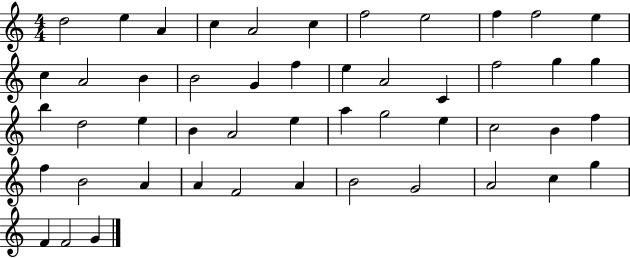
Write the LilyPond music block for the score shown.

{
  \clef treble
  \numericTimeSignature
  \time 4/4
  \key c \major
  d''2 e''4 a'4 | c''4 a'2 c''4 | f''2 e''2 | f''4 f''2 e''4 | \break c''4 a'2 b'4 | b'2 g'4 f''4 | e''4 a'2 c'4 | f''2 g''4 g''4 | \break b''4 d''2 e''4 | b'4 a'2 e''4 | a''4 g''2 e''4 | c''2 b'4 f''4 | \break f''4 b'2 a'4 | a'4 f'2 a'4 | b'2 g'2 | a'2 c''4 g''4 | \break f'4 f'2 g'4 | \bar "|."
}